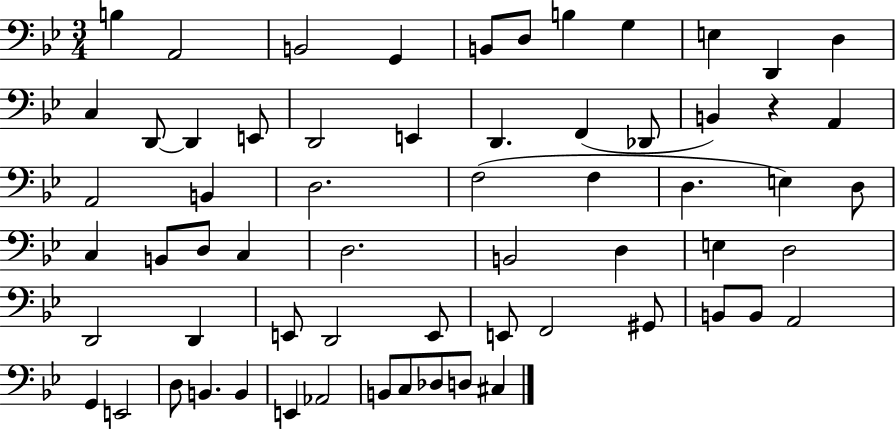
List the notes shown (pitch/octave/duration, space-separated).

B3/q A2/h B2/h G2/q B2/e D3/e B3/q G3/q E3/q D2/q D3/q C3/q D2/e D2/q E2/e D2/h E2/q D2/q. F2/q Db2/e B2/q R/q A2/q A2/h B2/q D3/h. F3/h F3/q D3/q. E3/q D3/e C3/q B2/e D3/e C3/q D3/h. B2/h D3/q E3/q D3/h D2/h D2/q E2/e D2/h E2/e E2/e F2/h G#2/e B2/e B2/e A2/h G2/q E2/h D3/e B2/q. B2/q E2/q Ab2/h B2/e C3/e Db3/e D3/e C#3/q